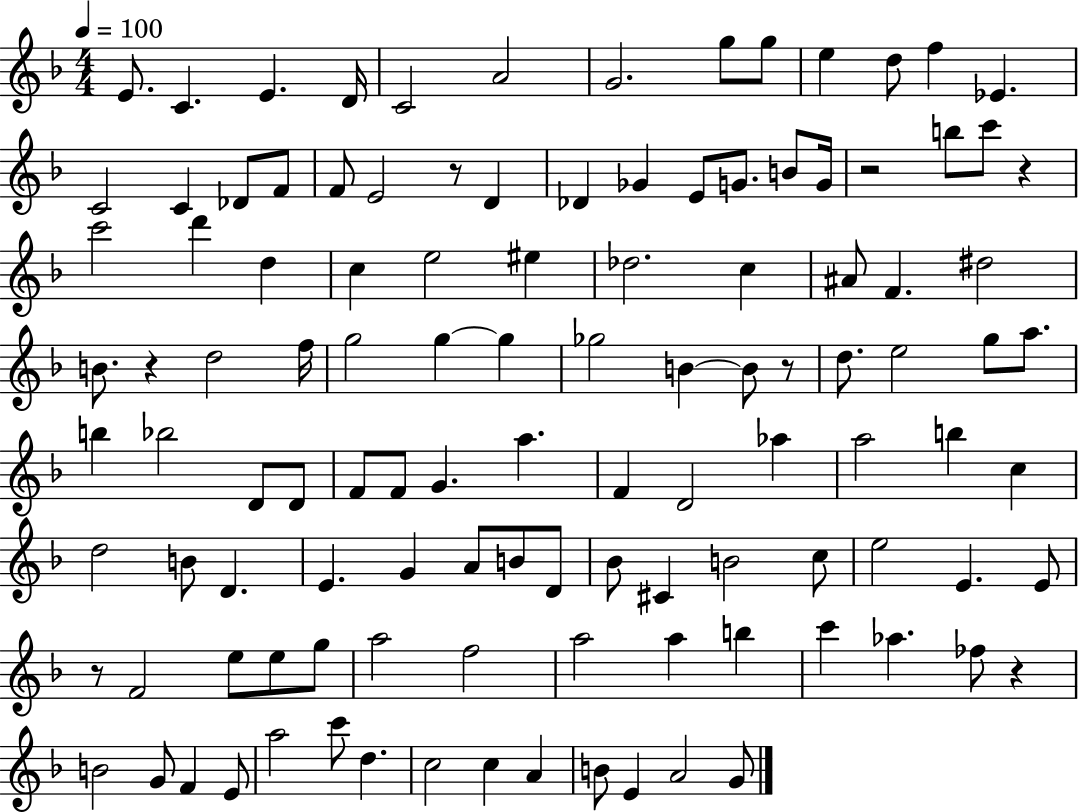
{
  \clef treble
  \numericTimeSignature
  \time 4/4
  \key f \major
  \tempo 4 = 100
  e'8. c'4. e'4. d'16 | c'2 a'2 | g'2. g''8 g''8 | e''4 d''8 f''4 ees'4. | \break c'2 c'4 des'8 f'8 | f'8 e'2 r8 d'4 | des'4 ges'4 e'8 g'8. b'8 g'16 | r2 b''8 c'''8 r4 | \break c'''2 d'''4 d''4 | c''4 e''2 eis''4 | des''2. c''4 | ais'8 f'4. dis''2 | \break b'8. r4 d''2 f''16 | g''2 g''4~ g''4 | ges''2 b'4~ b'8 r8 | d''8. e''2 g''8 a''8. | \break b''4 bes''2 d'8 d'8 | f'8 f'8 g'4. a''4. | f'4 d'2 aes''4 | a''2 b''4 c''4 | \break d''2 b'8 d'4. | e'4. g'4 a'8 b'8 d'8 | bes'8 cis'4 b'2 c''8 | e''2 e'4. e'8 | \break r8 f'2 e''8 e''8 g''8 | a''2 f''2 | a''2 a''4 b''4 | c'''4 aes''4. fes''8 r4 | \break b'2 g'8 f'4 e'8 | a''2 c'''8 d''4. | c''2 c''4 a'4 | b'8 e'4 a'2 g'8 | \break \bar "|."
}